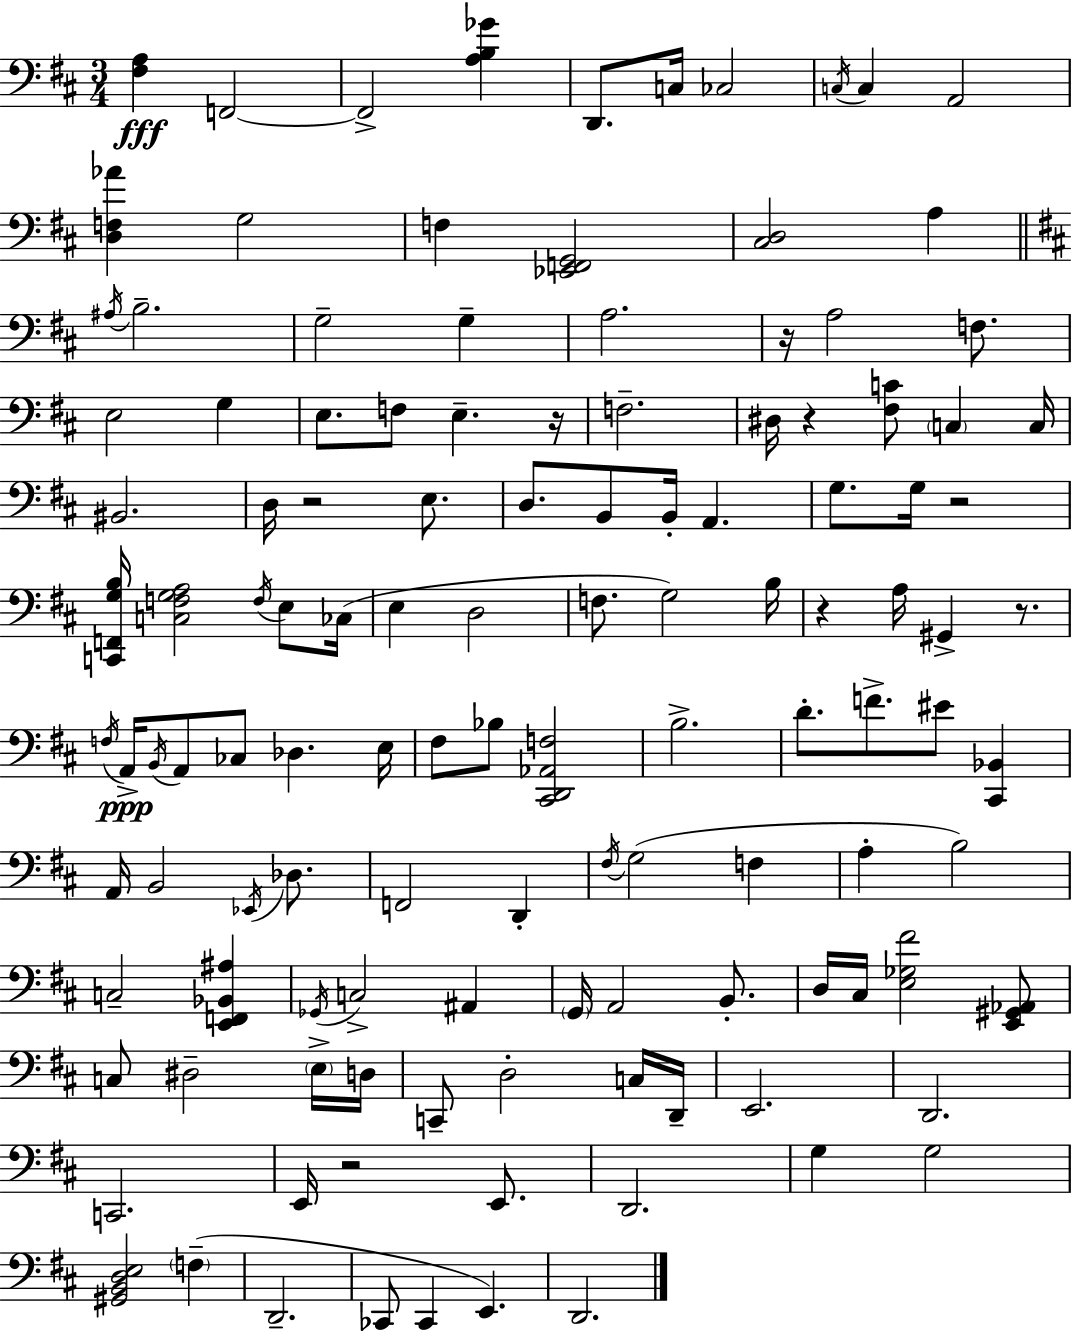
X:1
T:
M:3/4
L:1/8
K:D clef=bass
!fff![F,A,]2 =F,,4- | !accent!=F,,4 [A,B,_G]2 | D,,3/2 =C,/2 _C,4 | {/=C,/2} =C,2 A,,4 |
[D,=F,_A]2 G,4 | =F,2 [_E,,=F,,G,,]4 | [C,D,]4 A,2 ||
K:D clef=bass
{/^A,/2} !tenuto!B,6 | !tenuto!G,4 !tenuto!G,2 | A,6 | z/2 A,4 =F,3/2 |
E,4 G,2 | E,3/2 =F, !tenuto!E,3 z/2 | !tenuto!=F,6 | ^D,/2 z2 [F,=C] =C,2 =C,/2 |
^B,,6 | D,/2 z4 E,3/2 | D,3/2 B,, .B,,/2 A,,3 | G,3/2 G,/2 z4 |
[=C,,=F,,G,B,]/2 [=C,=F,G,A,]4 {/=F,/2} E, (_C,/2 | E,2 D,4 | =F,3/2 G,4) B,/2 | z2 A,/2 !accent!^G,,2 z3/2 |
{/=F,/2} !ppp!!accent!A,,/2 {/B,,/2} A,, _C, _D,3 E,/2 | F, _B, [C,,D,,_A,,=F,]4 | !accent!B,6 | .D3/2 !accent!=F3/2 ^E [C,,_B,,]2 |
A,,/2 B,,4 {/_E,,/2} _D,3/2 | =F,,4 .D,,2 | {/F,/2} (G,4 =F,2 | .A,2 B,4) |
!tenuto!=C,4 [E,,=F,,_B,,^A,]2 | {/_G,,/2} !accent!=C,4 ^A,,2 | G,,/2 A,,4 .B,,3/2 | D,/2 C,/2 [E,_G,F]4 [E,,^G,,_A,,] |
=C, !tenuto!^D,4 !accent!E,/2 =D,/2 | !tenuto!=C,, .D,4 =C,/2 !tenuto!D,,/2 | E,,6 | D,,6 |
=C,,6 | E,,/2 z4 E,,3/2 | D,,6 | G,2 G,4 |
[^G,,B,,D,E,]4 (!tenuto!=F,2 | !tenuto!D,,6 | _C,, _C,,2 E,,3) | D,,6 |]